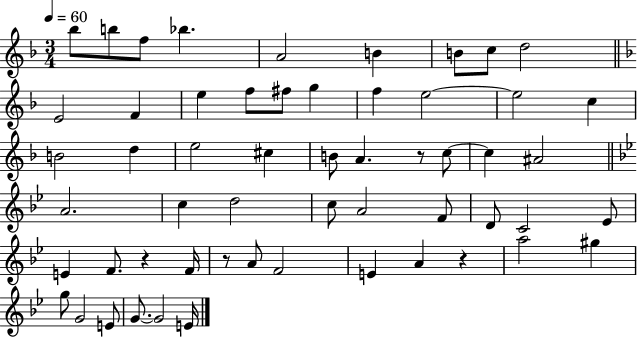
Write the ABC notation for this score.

X:1
T:
M:3/4
L:1/8
Q:1/4=60
K:F
b =b f _b3 | A4 =B2 | =B c d4 ||
K:F
E4 F2 | e2 f ^f g2 | f2 e4- | e4 c2 |
=B4 d2 | e4 ^c2 | =B A3 z c- | c2 ^A4 ||
K:Bb
A6 | c2 d4 | c A4 F | D C4 E |
=E2 F3/2 z2 F/2 | z A F4 | =E2 A2 z2 | a4 ^g2 |
g G4 =E | G3/2- G4 =E/2 |]